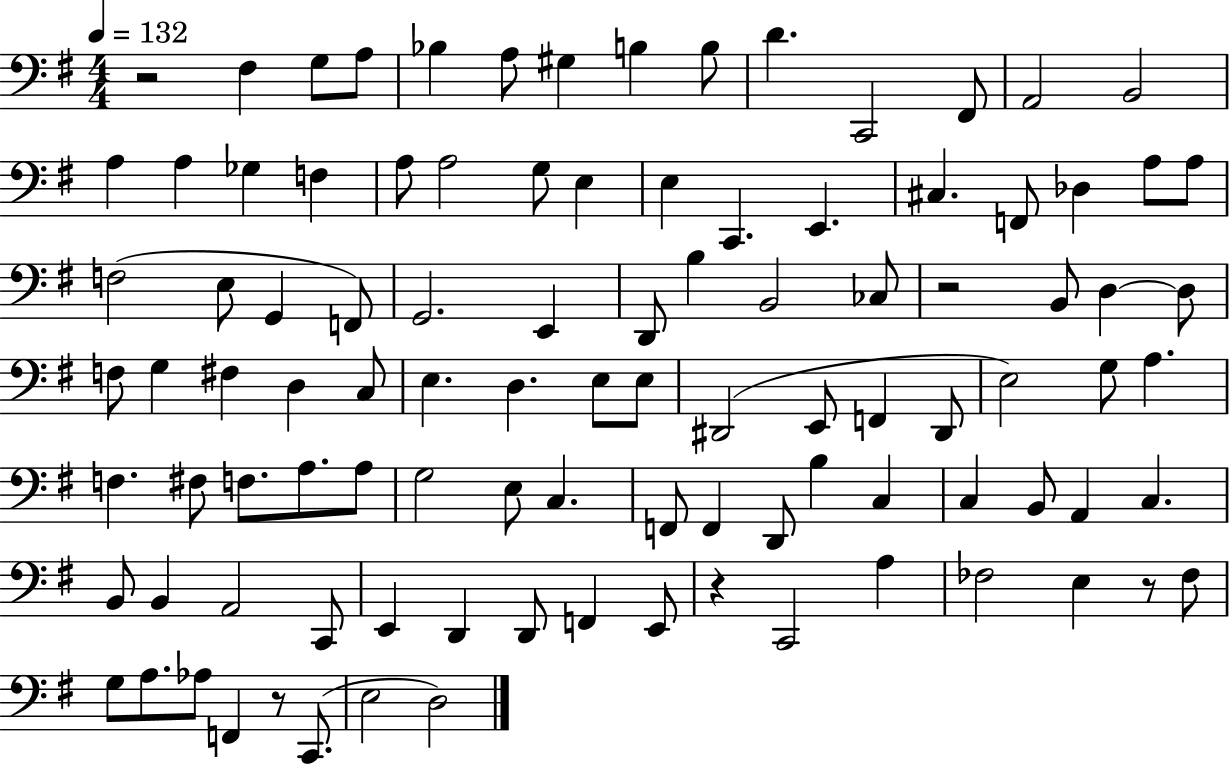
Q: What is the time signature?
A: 4/4